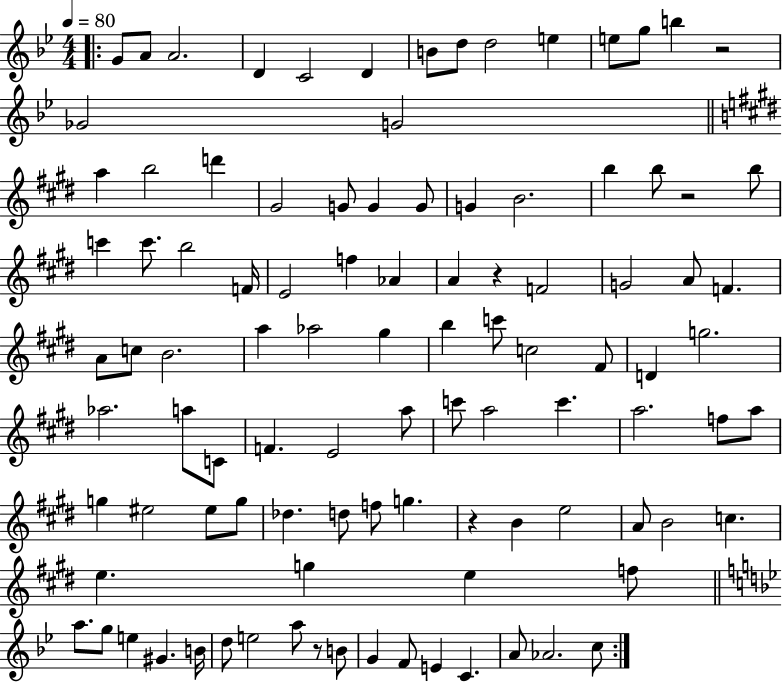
G4/e A4/e A4/h. D4/q C4/h D4/q B4/e D5/e D5/h E5/q E5/e G5/e B5/q R/h Gb4/h G4/h A5/q B5/h D6/q G#4/h G4/e G4/q G4/e G4/q B4/h. B5/q B5/e R/h B5/e C6/q C6/e. B5/h F4/s E4/h F5/q Ab4/q A4/q R/q F4/h G4/h A4/e F4/q. A4/e C5/e B4/h. A5/q Ab5/h G#5/q B5/q C6/e C5/h F#4/e D4/q G5/h. Ab5/h. A5/e C4/e F4/q. E4/h A5/e C6/e A5/h C6/q. A5/h. F5/e A5/e G5/q E#5/h E#5/e G5/e Db5/q. D5/e F5/e G5/q. R/q B4/q E5/h A4/e B4/h C5/q. E5/q. G5/q E5/q F5/e A5/e. G5/e E5/q G#4/q. B4/s D5/e E5/h A5/e R/e B4/e G4/q F4/e E4/q C4/q. A4/e Ab4/h. C5/e